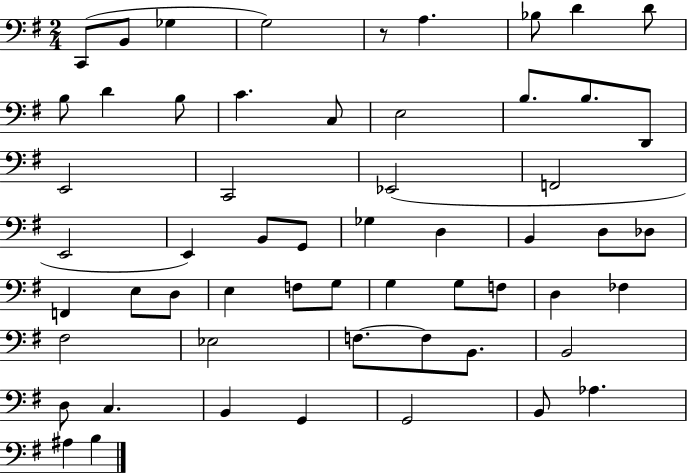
X:1
T:
M:2/4
L:1/8
K:G clef=bass
(C,, B,, _G,2 | G,4) | z A,3 | _B, D2 D |
B, D2 B, | C3 C, | E,4 | B,3/2 B,3/2 D,, |
E,,4 | C,,4 | (_E,,4 | =F,,4 |
E,,4 | E,,2) B,, G,, | _G,2 D,2 | B,,2 D, _D, |
=F,,2 E, D, | E,2 =F, G, | G,2 G, =F, | D,2 _F,2 |
F,4 | _E,4 | =F,3/2- =F, B,,3/2 | B,,4 |
D, C,3 | B,,2 G,,2 | G,,4 | B,, _A,3 |
^A,2 B,2 |]